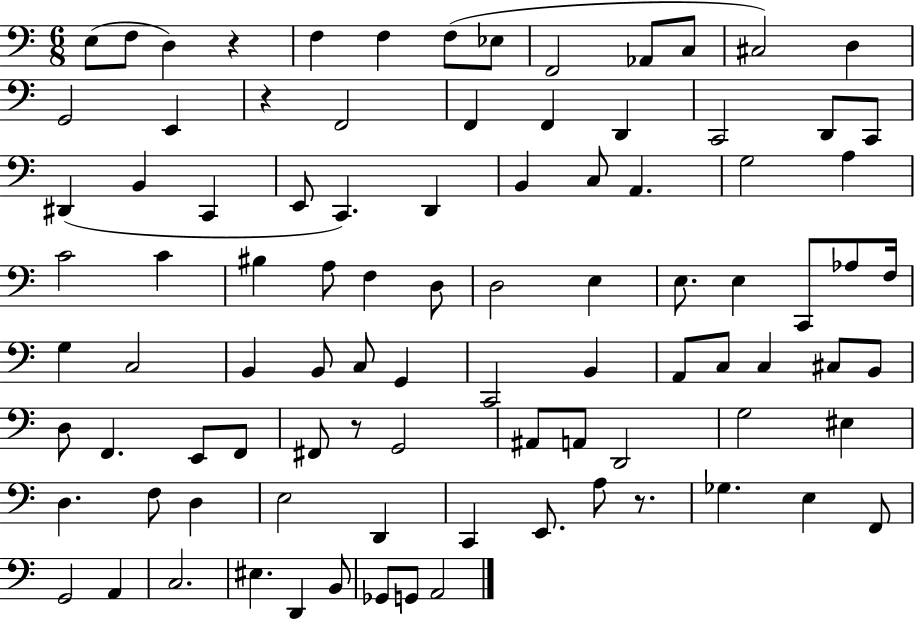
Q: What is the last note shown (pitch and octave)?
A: A2